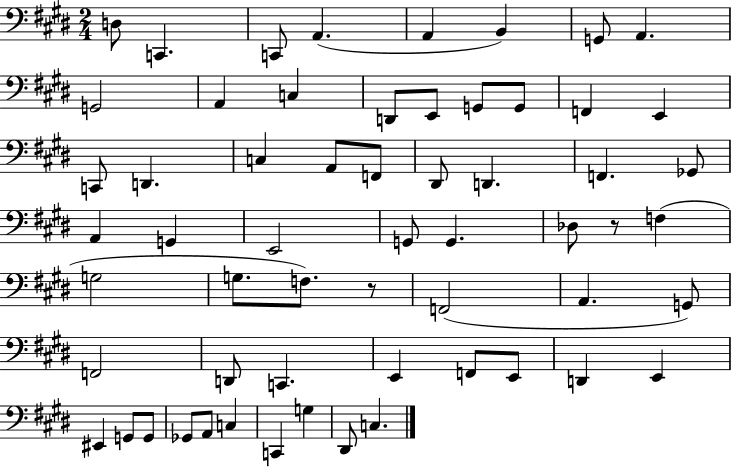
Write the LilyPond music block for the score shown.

{
  \clef bass
  \numericTimeSignature
  \time 2/4
  \key e \major
  d8 c,4. | c,8 a,4.( | a,4 b,4) | g,8 a,4. | \break g,2 | a,4 c4 | d,8 e,8 g,8 g,8 | f,4 e,4 | \break c,8 d,4. | c4 a,8 f,8 | dis,8 d,4. | f,4. ges,8 | \break a,4 g,4 | e,2 | g,8 g,4. | des8 r8 f4( | \break g2 | g8. f8.) r8 | f,2( | a,4. g,8) | \break f,2 | d,8 c,4. | e,4 f,8 e,8 | d,4 e,4 | \break eis,4 g,8 g,8 | ges,8 a,8 c4 | c,4 g4 | dis,8 c4. | \break \bar "|."
}